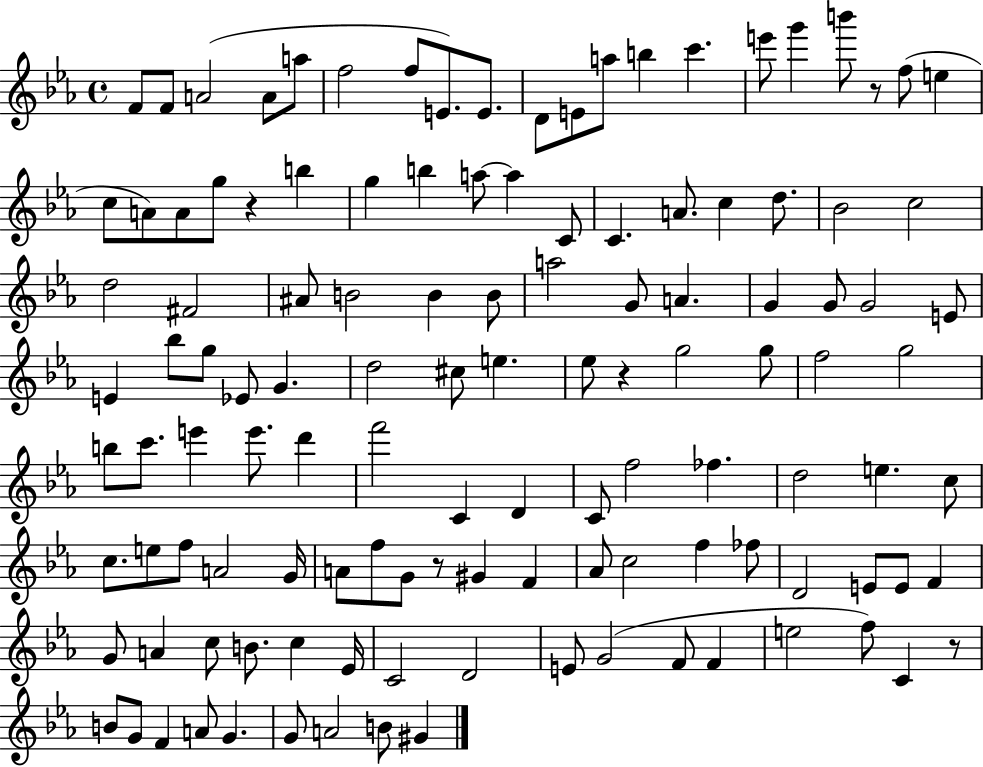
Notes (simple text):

F4/e F4/e A4/h A4/e A5/e F5/h F5/e E4/e. E4/e. D4/e E4/e A5/e B5/q C6/q. E6/e G6/q B6/e R/e F5/e E5/q C5/e A4/e A4/e G5/e R/q B5/q G5/q B5/q A5/e A5/q C4/e C4/q. A4/e. C5/q D5/e. Bb4/h C5/h D5/h F#4/h A#4/e B4/h B4/q B4/e A5/h G4/e A4/q. G4/q G4/e G4/h E4/e E4/q Bb5/e G5/e Eb4/e G4/q. D5/h C#5/e E5/q. Eb5/e R/q G5/h G5/e F5/h G5/h B5/e C6/e. E6/q E6/e. D6/q F6/h C4/q D4/q C4/e F5/h Fb5/q. D5/h E5/q. C5/e C5/e. E5/e F5/e A4/h G4/s A4/e F5/e G4/e R/e G#4/q F4/q Ab4/e C5/h F5/q Fb5/e D4/h E4/e E4/e F4/q G4/e A4/q C5/e B4/e. C5/q Eb4/s C4/h D4/h E4/e G4/h F4/e F4/q E5/h F5/e C4/q R/e B4/e G4/e F4/q A4/e G4/q. G4/e A4/h B4/e G#4/q